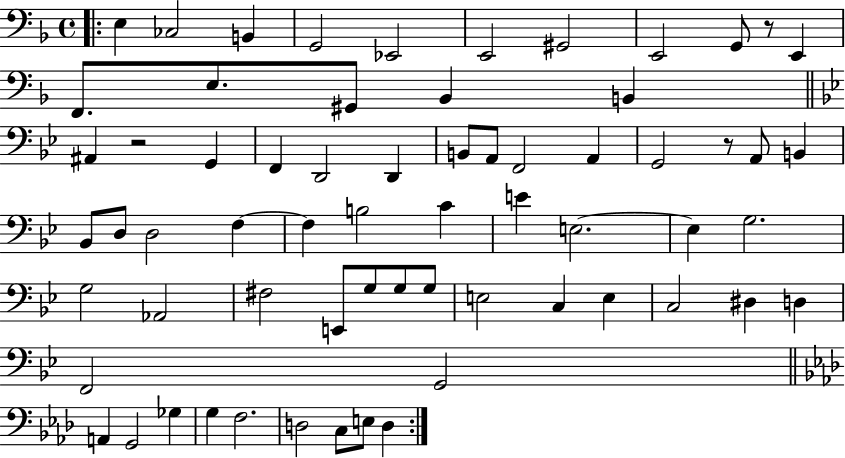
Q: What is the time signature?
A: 4/4